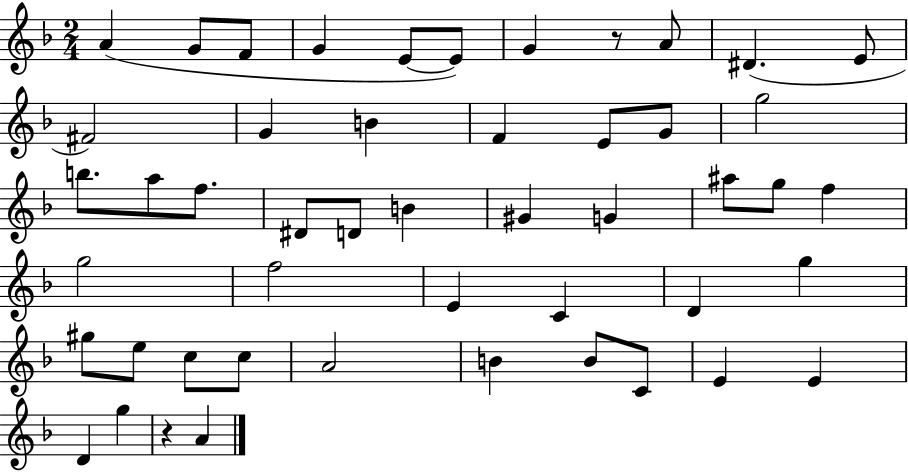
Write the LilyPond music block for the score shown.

{
  \clef treble
  \numericTimeSignature
  \time 2/4
  \key f \major
  a'4( g'8 f'8 | g'4 e'8~ e'8) | g'4 r8 a'8 | dis'4.( e'8 | \break fis'2) | g'4 b'4 | f'4 e'8 g'8 | g''2 | \break b''8. a''8 f''8. | dis'8 d'8 b'4 | gis'4 g'4 | ais''8 g''8 f''4 | \break g''2 | f''2 | e'4 c'4 | d'4 g''4 | \break gis''8 e''8 c''8 c''8 | a'2 | b'4 b'8 c'8 | e'4 e'4 | \break d'4 g''4 | r4 a'4 | \bar "|."
}